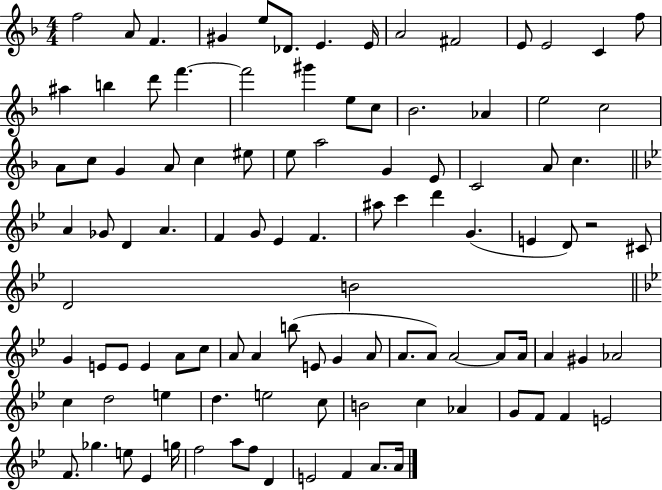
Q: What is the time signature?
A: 4/4